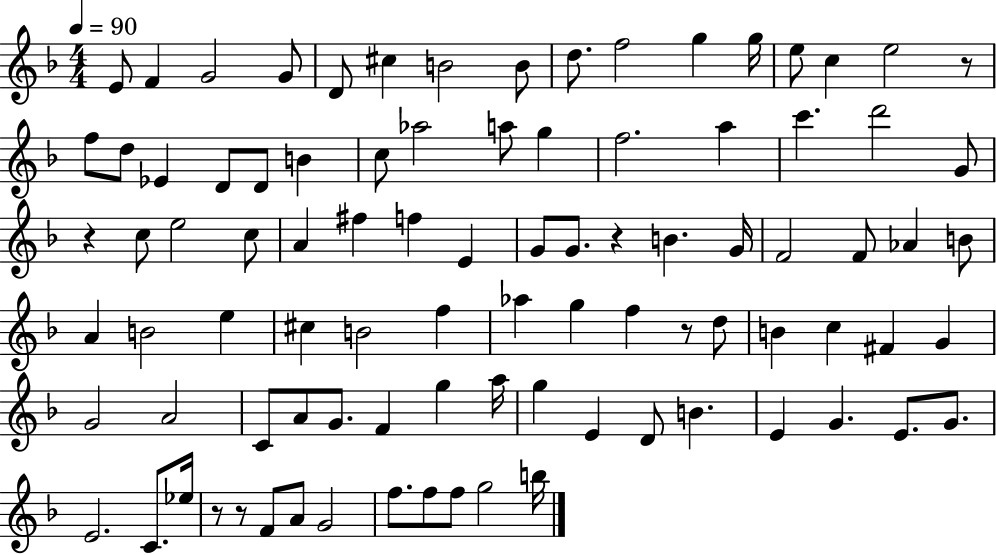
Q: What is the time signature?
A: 4/4